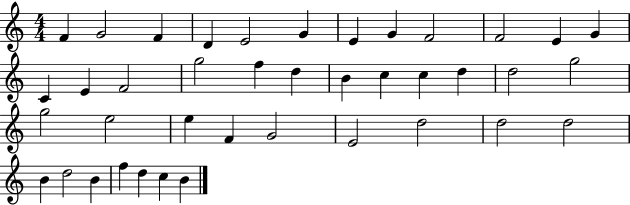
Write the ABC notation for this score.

X:1
T:
M:4/4
L:1/8
K:C
F2 G4 F2 | D2 E4 G2 | E2 G2 F4 | F4 E2 G2 |
C2 E2 F4 | g4 f2 d2 | B2 c2 c2 d2 | d4 g4 |
g4 e4 | e2 F2 G4 | E4 d4 | d4 d4 |
B2 d4 B2 | f2 d2 c2 B2 |]